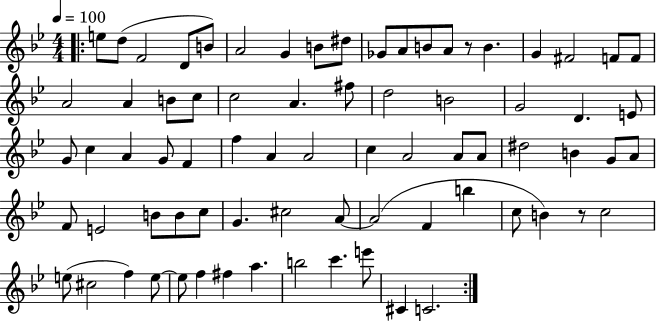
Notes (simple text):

E5/e D5/e F4/h D4/e B4/e A4/h G4/q B4/e D#5/e Gb4/e A4/e B4/e A4/e R/e B4/q. G4/q F#4/h F4/e F4/e A4/h A4/q B4/e C5/e C5/h A4/q. F#5/e D5/h B4/h G4/h D4/q. E4/e G4/e C5/q A4/q G4/e F4/q F5/q A4/q A4/h C5/q A4/h A4/e A4/e D#5/h B4/q G4/e A4/e F4/e E4/h B4/e B4/e C5/e G4/q. C#5/h A4/e A4/h F4/q B5/q C5/e B4/q R/e C5/h E5/e C#5/h F5/q E5/e E5/e F5/q F#5/q A5/q. B5/h C6/q. E6/e C#4/q C4/h.